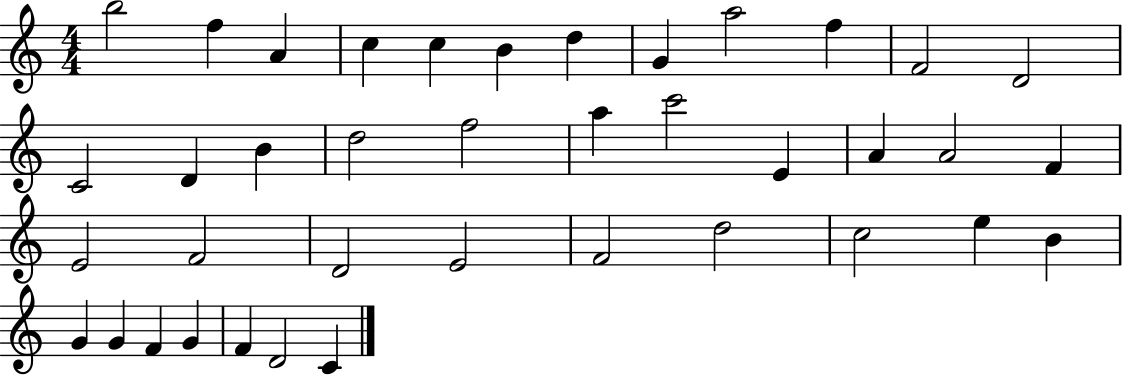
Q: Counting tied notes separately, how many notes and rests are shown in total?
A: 39